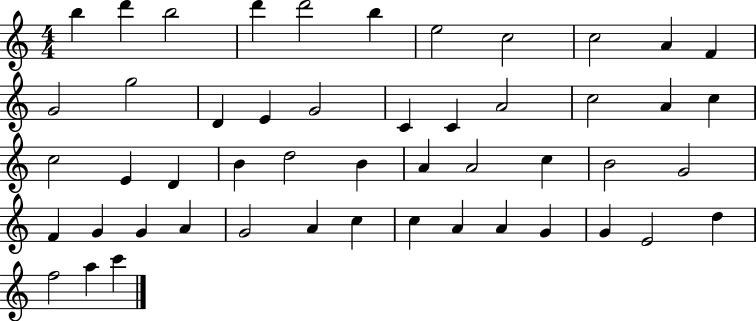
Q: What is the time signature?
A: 4/4